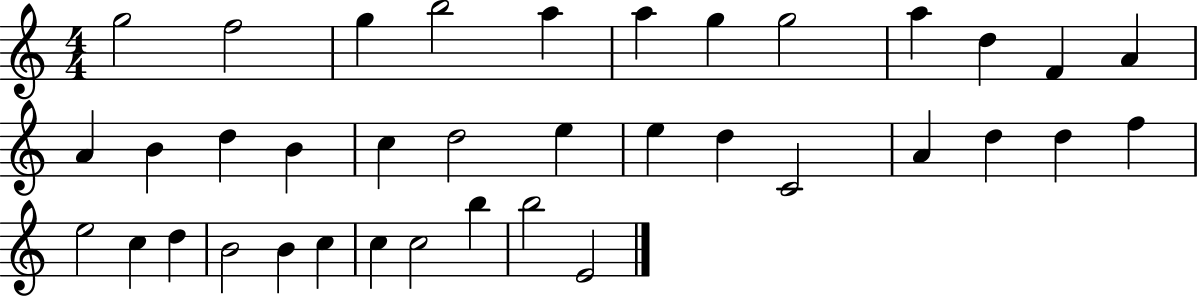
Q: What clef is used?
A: treble